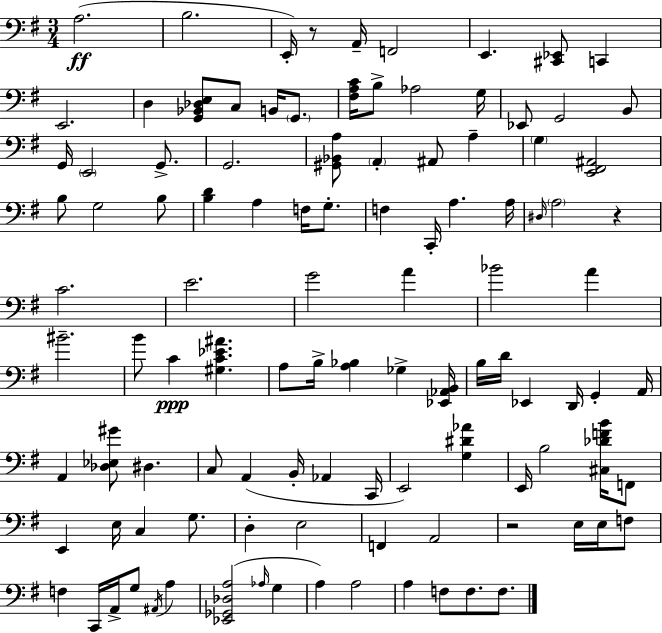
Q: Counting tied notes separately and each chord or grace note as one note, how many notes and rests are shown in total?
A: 108